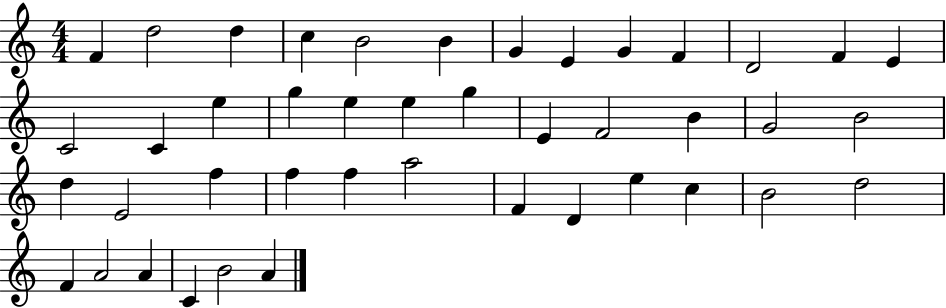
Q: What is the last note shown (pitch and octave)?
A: A4